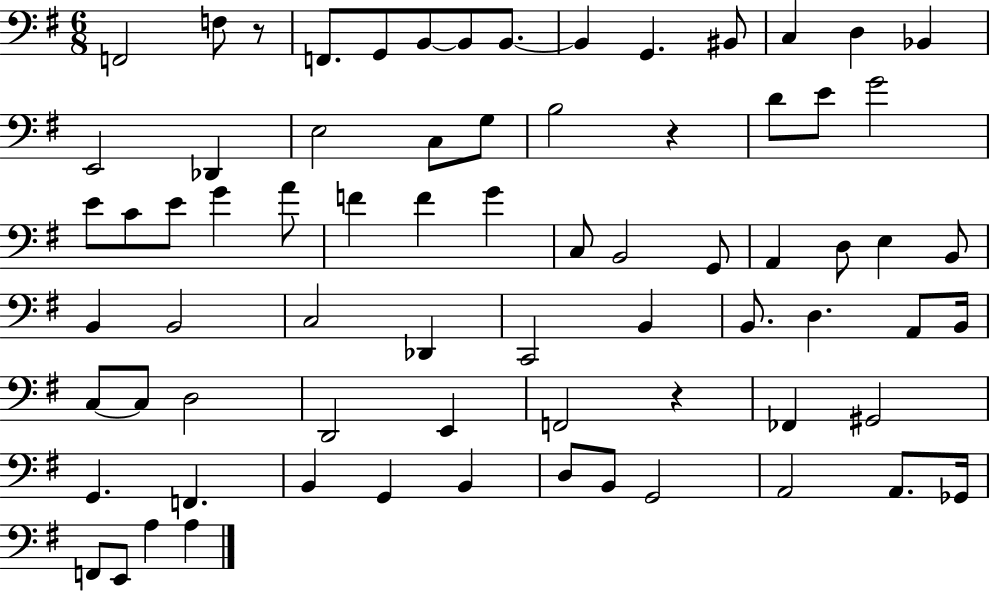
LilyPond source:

{
  \clef bass
  \numericTimeSignature
  \time 6/8
  \key g \major
  f,2 f8 r8 | f,8. g,8 b,8~ b,8 b,8.~ | b,4 g,4. bis,8 | c4 d4 bes,4 | \break e,2 des,4 | e2 c8 g8 | b2 r4 | d'8 e'8 g'2 | \break e'8 c'8 e'8 g'4 a'8 | f'4 f'4 g'4 | c8 b,2 g,8 | a,4 d8 e4 b,8 | \break b,4 b,2 | c2 des,4 | c,2 b,4 | b,8. d4. a,8 b,16 | \break c8~ c8 d2 | d,2 e,4 | f,2 r4 | fes,4 gis,2 | \break g,4. f,4. | b,4 g,4 b,4 | d8 b,8 g,2 | a,2 a,8. ges,16 | \break f,8 e,8 a4 a4 | \bar "|."
}